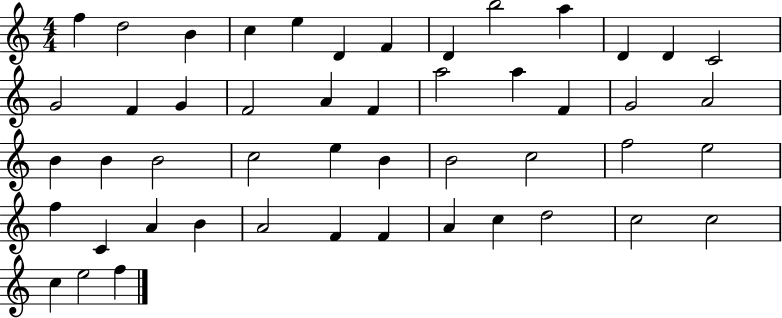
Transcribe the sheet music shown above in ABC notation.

X:1
T:
M:4/4
L:1/8
K:C
f2 d4 B2 | c2 e2 D2 F2 | D2 b4 a2 | D2 D2 C4 |
G4 F2 G2 | F4 A2 F2 | a4 a2 F2 | G4 A4 |
B2 B2 B4 | c4 e2 B2 | B4 c4 | f4 e4 |
f2 C2 A2 B2 | A4 F2 F2 | A2 c2 d4 | c4 c4 |
c2 e4 f2 |]